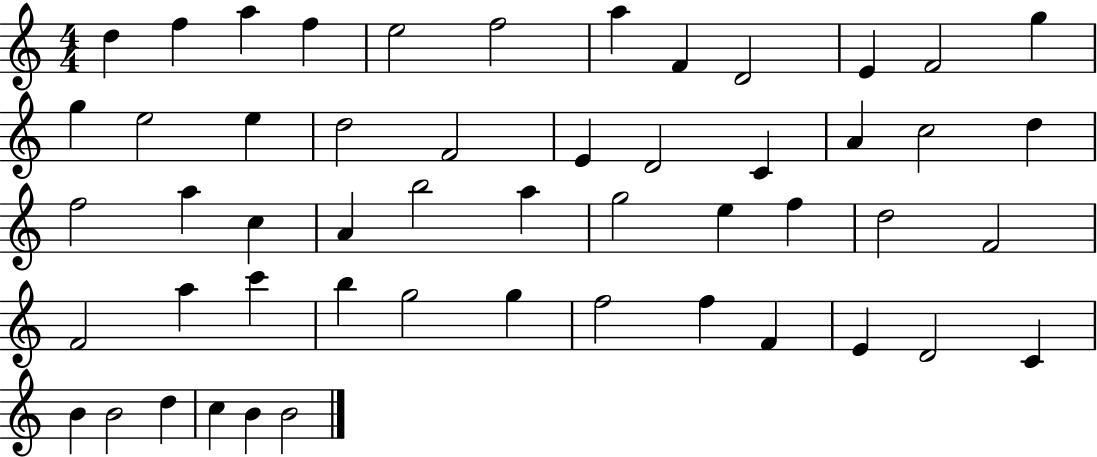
D5/q F5/q A5/q F5/q E5/h F5/h A5/q F4/q D4/h E4/q F4/h G5/q G5/q E5/h E5/q D5/h F4/h E4/q D4/h C4/q A4/q C5/h D5/q F5/h A5/q C5/q A4/q B5/h A5/q G5/h E5/q F5/q D5/h F4/h F4/h A5/q C6/q B5/q G5/h G5/q F5/h F5/q F4/q E4/q D4/h C4/q B4/q B4/h D5/q C5/q B4/q B4/h